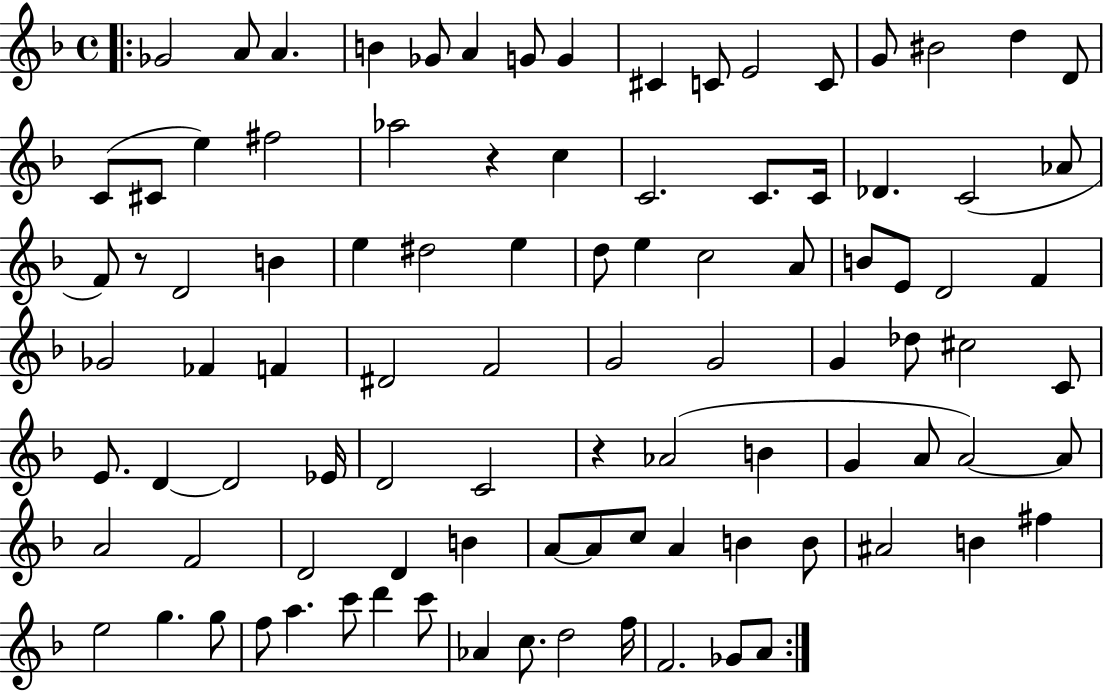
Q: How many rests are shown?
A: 3